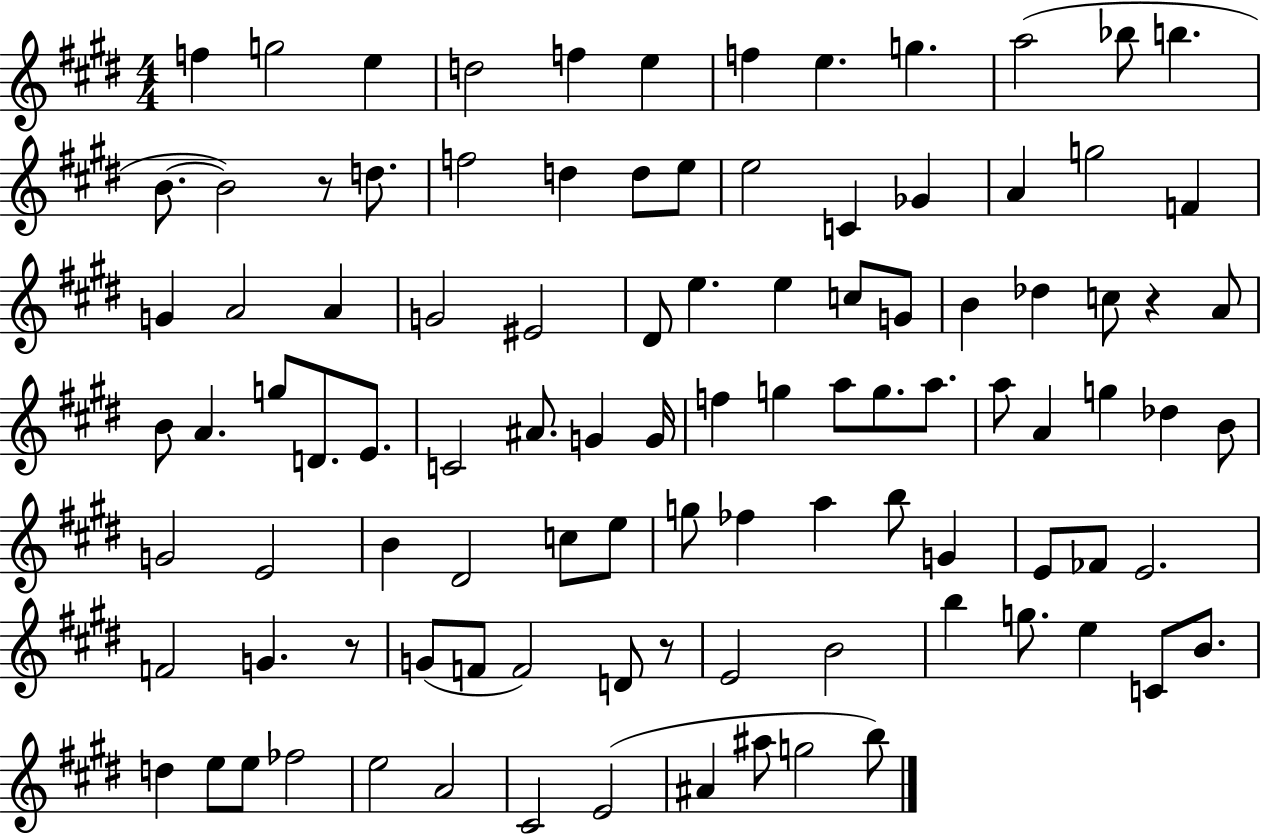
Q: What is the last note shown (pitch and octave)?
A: B5